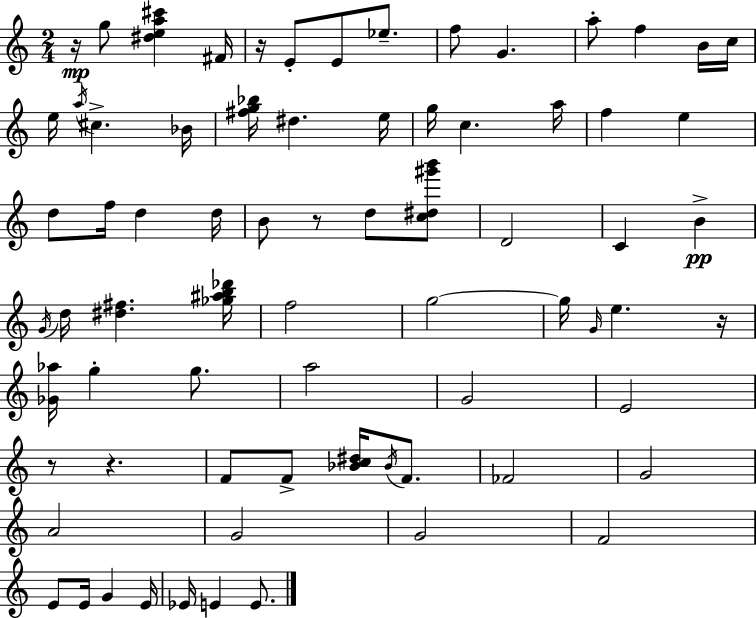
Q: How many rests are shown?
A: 6